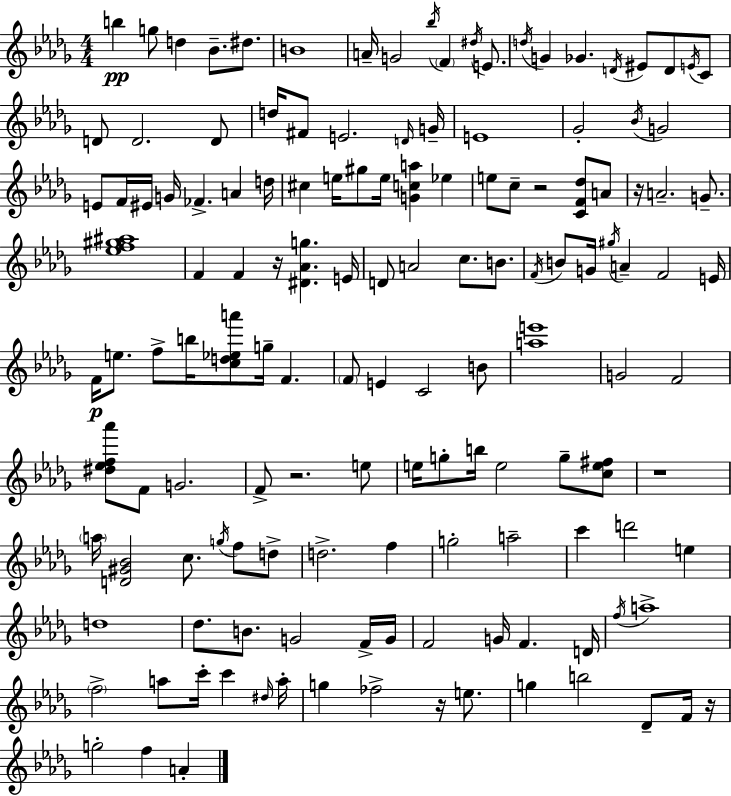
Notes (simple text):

B5/q G5/e D5/q Bb4/e. D#5/e. B4/w A4/s G4/h {Bb5/s} F4/q {D#5/s} E4/e. {D5/s} G4/q Gb4/q. {D4/s} E#4/e D4/e {E4/s} C4/e D4/e D4/h. D4/e D5/s F#4/e E4/h. {D4/s} G4/s E4/w Gb4/h {Bb4/s} G4/h E4/e F4/s E#4/s G4/s Fb4/q. A4/q D5/s C#5/q E5/s G#5/e E5/s [G4,C5,A5]/q Eb5/q E5/e C5/e R/h [C4,F4,Db5]/e A4/e R/s A4/h. G4/e. [Eb5,F5,G#5,A#5]/w F4/q F4/q R/s [D#4,Ab4,G5]/q. E4/s D4/e A4/h C5/e. B4/e. {F4/s} B4/e G4/s {G#5/s} A4/q F4/h E4/s F4/s E5/e. F5/e B5/s [C5,D5,Eb5,A6]/e G5/s F4/q. F4/e E4/q C4/h B4/e [A5,E6]/w G4/h F4/h [D#5,Eb5,F5,Ab6]/e F4/e G4/h. F4/e R/h. E5/e E5/s G5/e B5/s E5/h G5/e [C5,E5,F#5]/e R/w A5/s [D4,G#4,Bb4]/h C5/e. {G5/s} F5/e D5/e D5/h. F5/q G5/h A5/h C6/q D6/h E5/q D5/w Db5/e. B4/e. G4/h F4/s G4/s F4/h G4/s F4/q. D4/s {F5/s} A5/w F5/h A5/e C6/s C6/q {D#5/s} A5/s G5/q Fb5/h R/s E5/e. G5/q B5/h Db4/e F4/s R/s G5/h F5/q A4/q